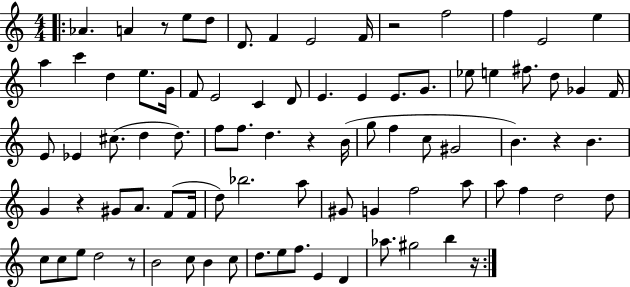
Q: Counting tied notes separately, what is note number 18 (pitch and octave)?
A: F4